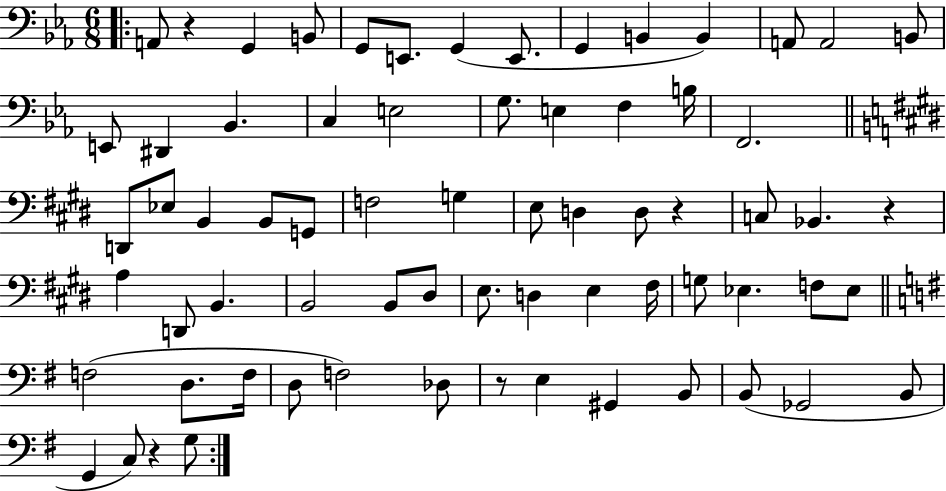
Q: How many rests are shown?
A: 5